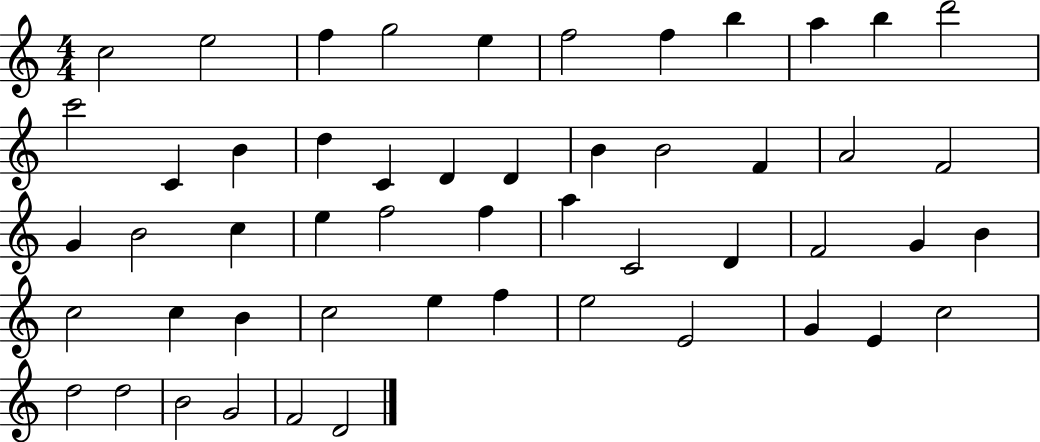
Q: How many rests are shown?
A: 0